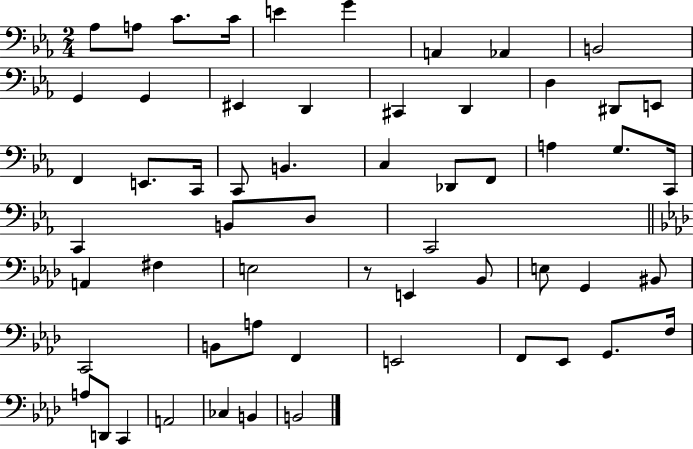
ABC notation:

X:1
T:
M:2/4
L:1/8
K:Eb clef=bass
A, =A, C3/2 C/2 | =E2 G2 | =A,,2 _A,,2 | =B,,4 |
G,,2 G,,2 | ^E,,2 D,,2 | ^C,,2 D,,2 | D,2 ^D,, =E,, |
F,,2 =E,,3/2 C,,/2 | C,, =B,,3 | C,2 _D,, F,, | =A,2 G,3/2 C,,/2 |
C,,2 =B,, D, | C,,4 ||
K:Ab clef=bass
=A,,2 ^F,2 | =E,4 | z =E,,2 B,, | =E, G,,2 ^B,, |
C,,4 | =B,, =A, F,,2 | =E,,4 | F,, E,, G,,3/2 F,/2 |
=A, =D,, C,,2 | =A,,4 | _C,2 =B,,2 | =B,,4 |]